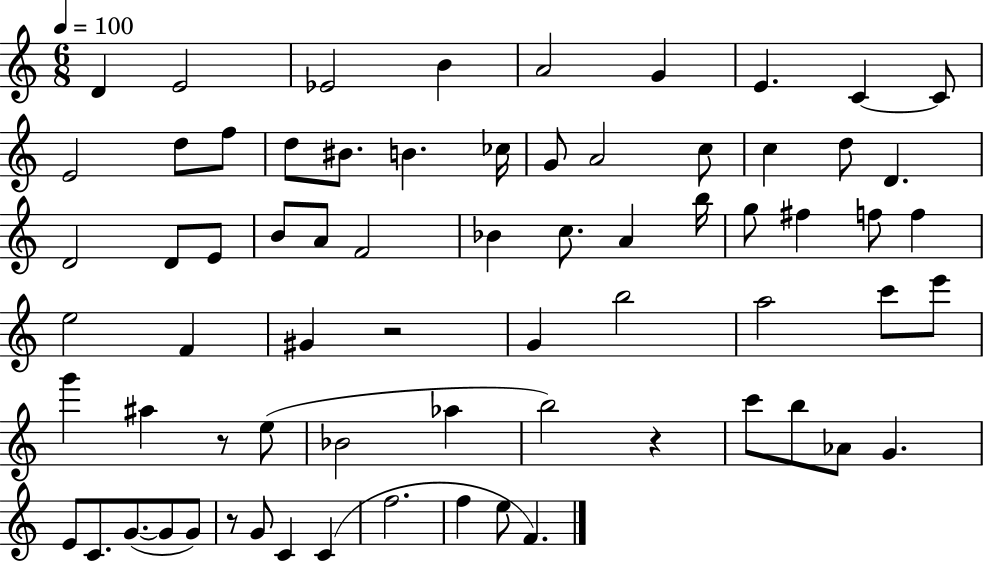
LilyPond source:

{
  \clef treble
  \numericTimeSignature
  \time 6/8
  \key c \major
  \tempo 4 = 100
  d'4 e'2 | ees'2 b'4 | a'2 g'4 | e'4. c'4~ c'8 | \break e'2 d''8 f''8 | d''8 bis'8. b'4. ces''16 | g'8 a'2 c''8 | c''4 d''8 d'4. | \break d'2 d'8 e'8 | b'8 a'8 f'2 | bes'4 c''8. a'4 b''16 | g''8 fis''4 f''8 f''4 | \break e''2 f'4 | gis'4 r2 | g'4 b''2 | a''2 c'''8 e'''8 | \break g'''4 ais''4 r8 e''8( | bes'2 aes''4 | b''2) r4 | c'''8 b''8 aes'8 g'4. | \break e'8 c'8. g'8.~( g'8 g'8) | r8 g'8 c'4 c'4( | f''2. | f''4 e''8 f'4.) | \break \bar "|."
}